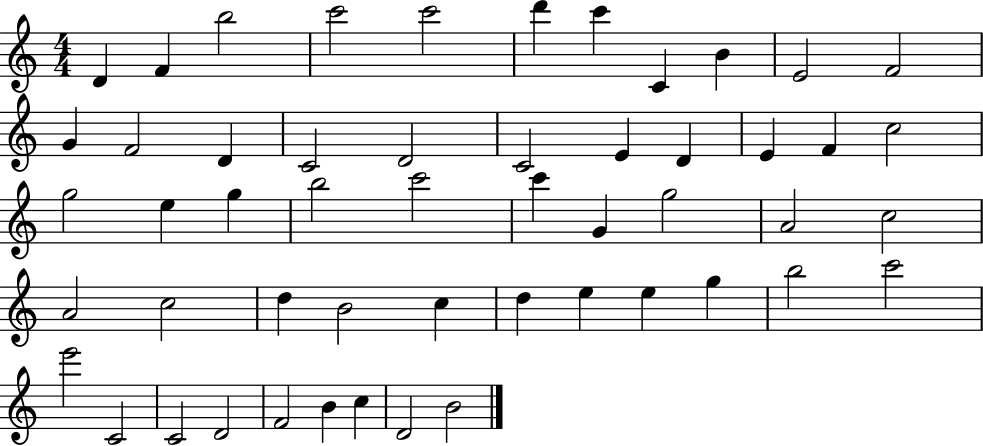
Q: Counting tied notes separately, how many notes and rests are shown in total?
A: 52